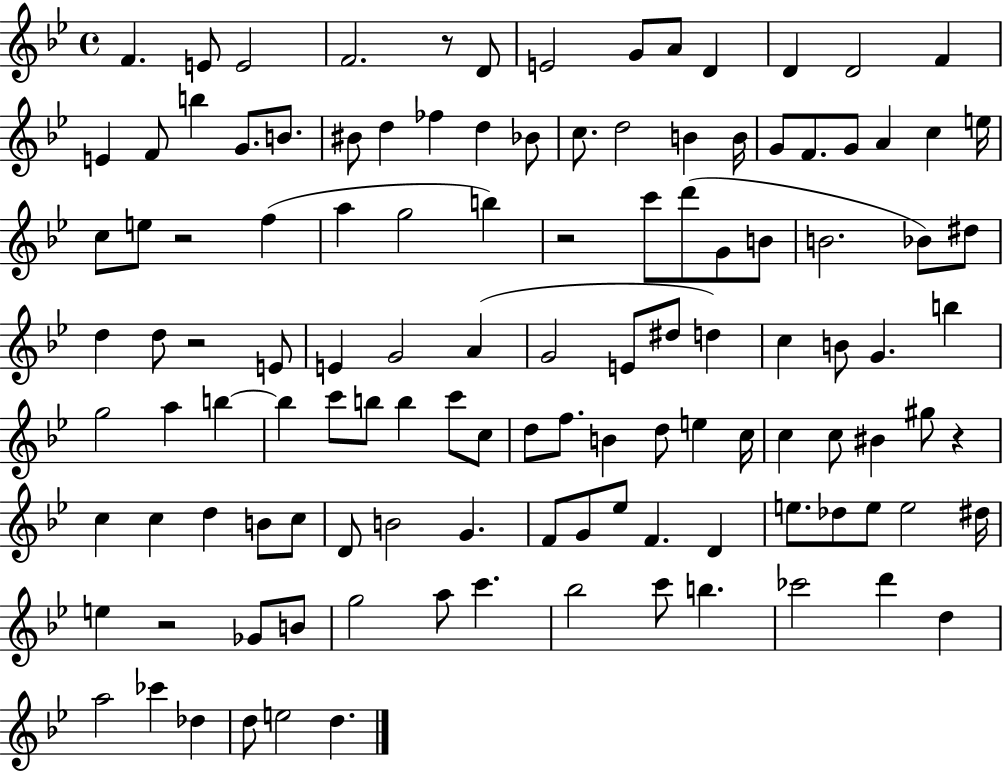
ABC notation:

X:1
T:
M:C
L:1/8
K:Bb
F3 =E =E4 | F6 z D | =E4 G A D2 | D2 D4 F2 |
=E2 F =b2 G3/2 =B3/2 | ^B d2 _f2 d2 _B | c3/2 d4 =B2 =B/2 | G F3/2 G A2 c2 =e/2 |
c =e z4 (f2 | a2 g4 =b2) | z4 c' (d' G =B | =B6 _B) ^d |
d2 d z4 =E | =E2 G4 (A2 | G4 =E ^d =d2) | c2 =B G3 =b2 |
g4 a2 =b2- | =b2 c' =b =b2 c' c | d f3/2 =B2 d =e2 c/2 | c2 c ^B2 ^g z2 |
c2 c2 d2 =B c | D =B4 G3 | F G e F3 D2 | =e3/2 _d =e =e4 ^d/2 |
=e2 z4 _G =B | g4 a c'3 | b4 c' =b3 | _c'4 d'2 d2 |
a4 _c'2 _d2 | d =e4 d3 |]